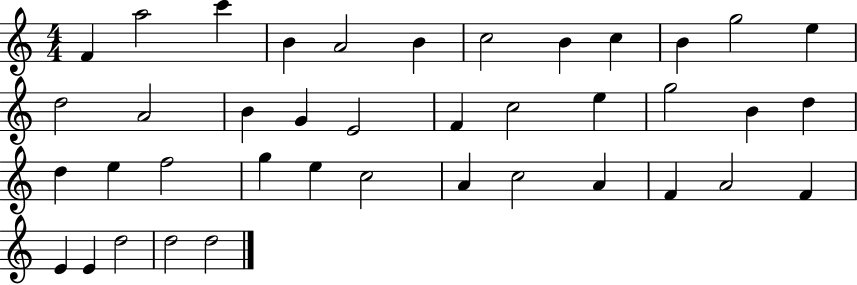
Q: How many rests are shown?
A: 0